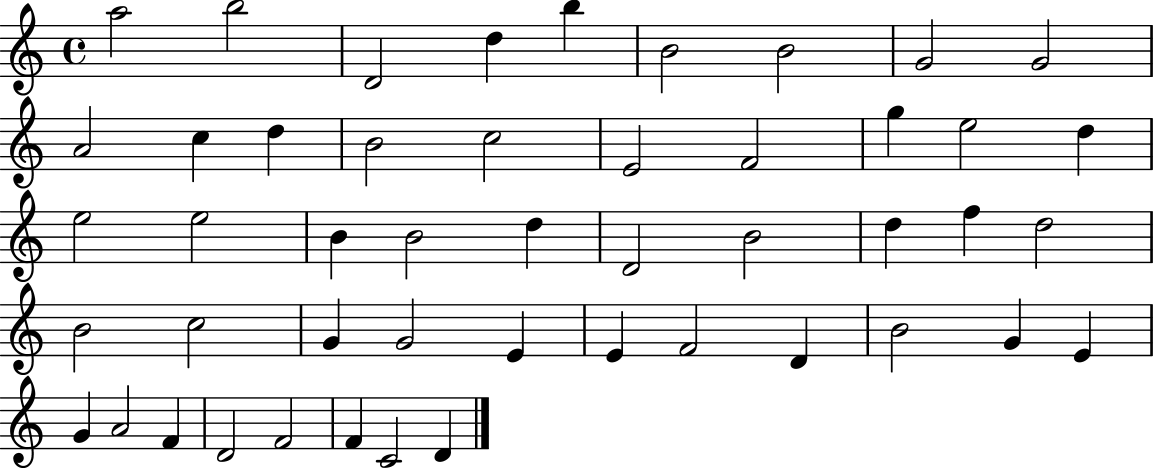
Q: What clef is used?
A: treble